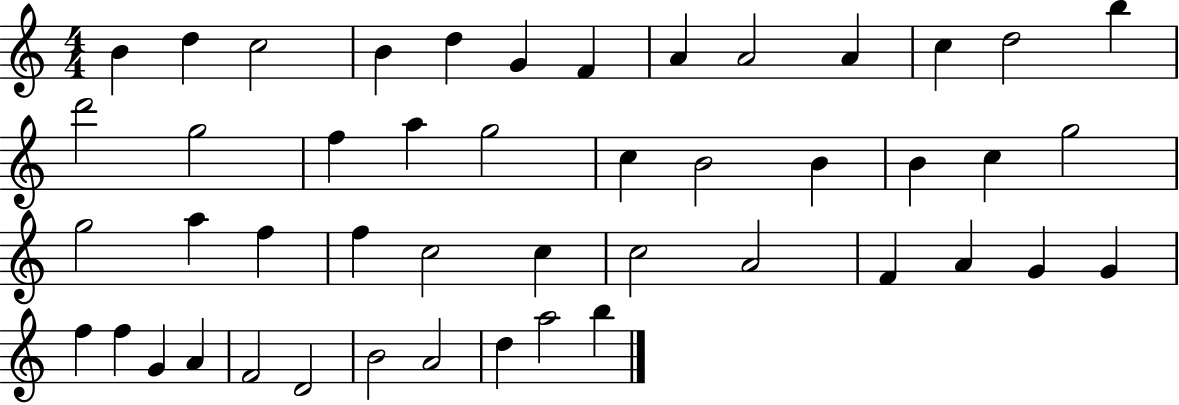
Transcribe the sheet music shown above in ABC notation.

X:1
T:
M:4/4
L:1/8
K:C
B2 d2 c4 | B2 d2 G2 F2 | A2 A4 A2 | c2 d4 b2 |
d'4 g4 | f2 a2 g4 | c2 B4 B2 | B2 c2 g4 |
g4 a2 f2 | f2 c4 c2 | c4 A4 | F2 A2 G2 G2 |
f2 f2 G2 A2 | F4 D4 | B4 A4 | d2 a4 b2 |]